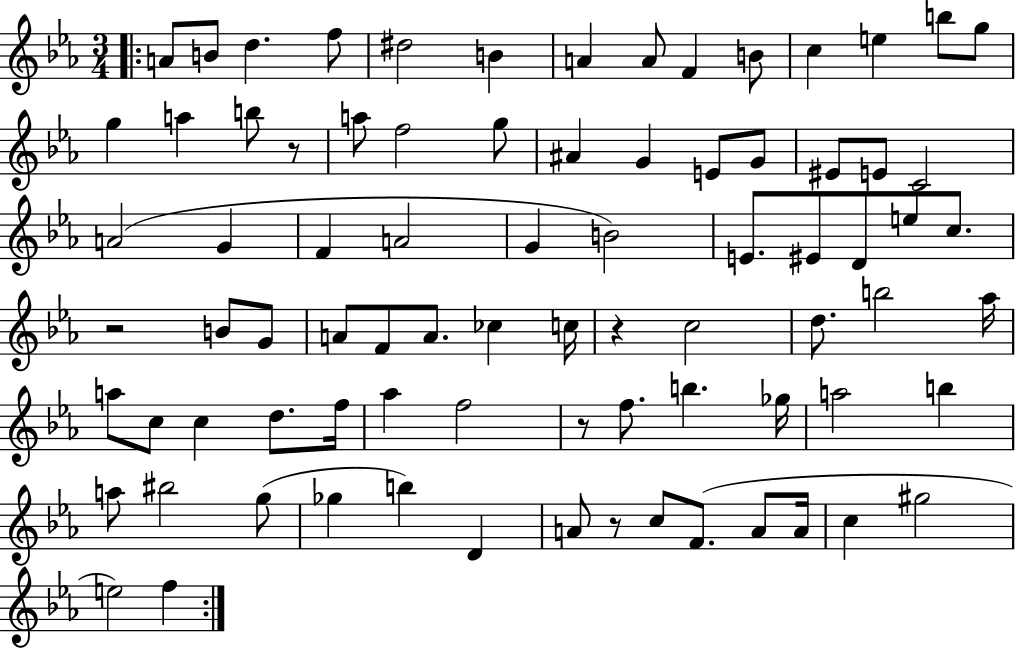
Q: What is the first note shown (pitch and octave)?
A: A4